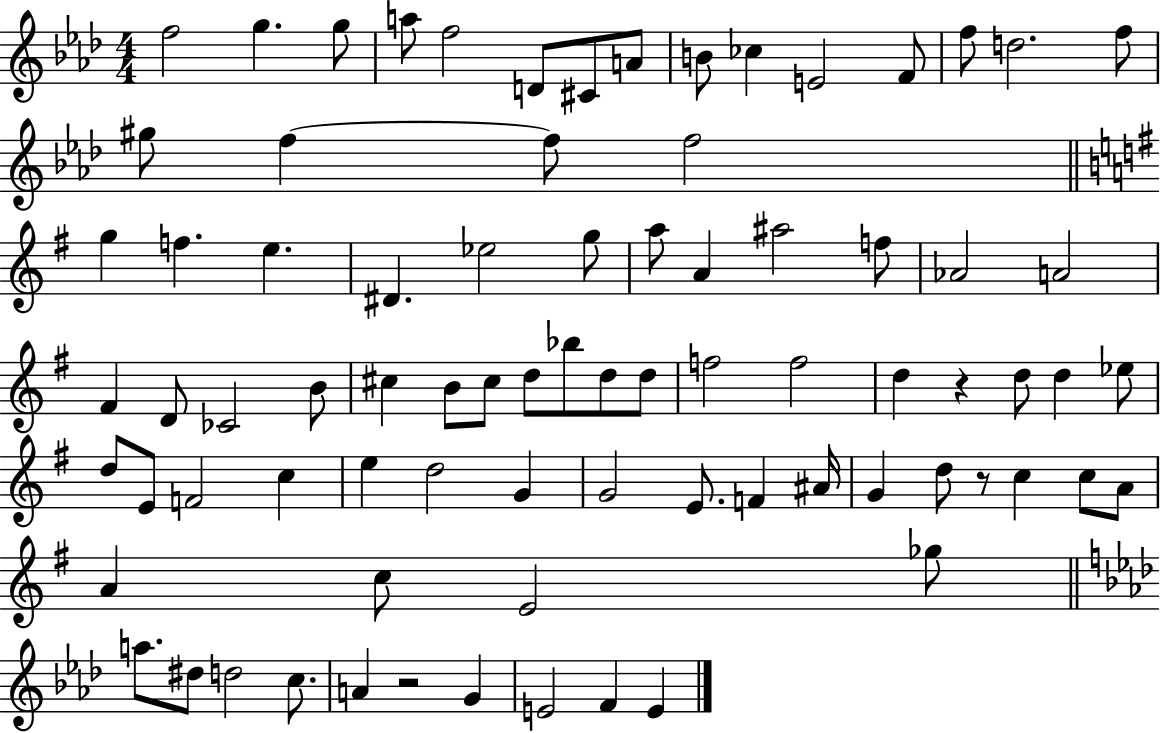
{
  \clef treble
  \numericTimeSignature
  \time 4/4
  \key aes \major
  f''2 g''4. g''8 | a''8 f''2 d'8 cis'8 a'8 | b'8 ces''4 e'2 f'8 | f''8 d''2. f''8 | \break gis''8 f''4~ f''8 f''2 | \bar "||" \break \key g \major g''4 f''4. e''4. | dis'4. ees''2 g''8 | a''8 a'4 ais''2 f''8 | aes'2 a'2 | \break fis'4 d'8 ces'2 b'8 | cis''4 b'8 cis''8 d''8 bes''8 d''8 d''8 | f''2 f''2 | d''4 r4 d''8 d''4 ees''8 | \break d''8 e'8 f'2 c''4 | e''4 d''2 g'4 | g'2 e'8. f'4 ais'16 | g'4 d''8 r8 c''4 c''8 a'8 | \break a'4 c''8 e'2 ges''8 | \bar "||" \break \key aes \major a''8. dis''8 d''2 c''8. | a'4 r2 g'4 | e'2 f'4 e'4 | \bar "|."
}